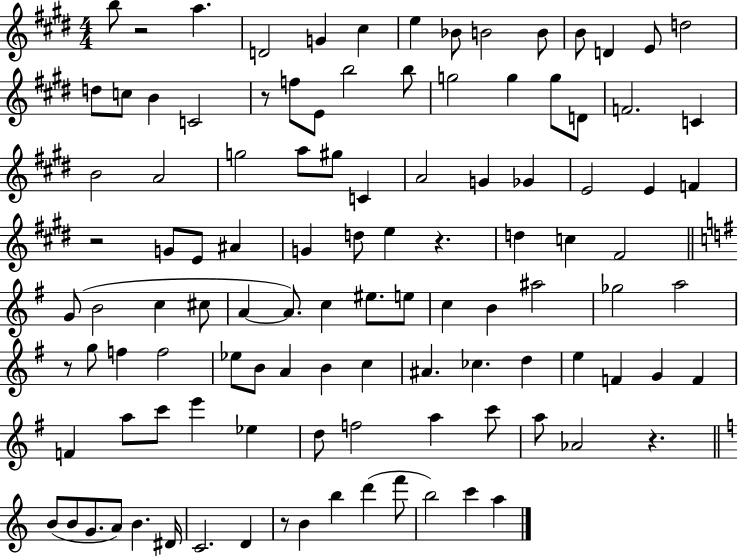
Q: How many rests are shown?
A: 7